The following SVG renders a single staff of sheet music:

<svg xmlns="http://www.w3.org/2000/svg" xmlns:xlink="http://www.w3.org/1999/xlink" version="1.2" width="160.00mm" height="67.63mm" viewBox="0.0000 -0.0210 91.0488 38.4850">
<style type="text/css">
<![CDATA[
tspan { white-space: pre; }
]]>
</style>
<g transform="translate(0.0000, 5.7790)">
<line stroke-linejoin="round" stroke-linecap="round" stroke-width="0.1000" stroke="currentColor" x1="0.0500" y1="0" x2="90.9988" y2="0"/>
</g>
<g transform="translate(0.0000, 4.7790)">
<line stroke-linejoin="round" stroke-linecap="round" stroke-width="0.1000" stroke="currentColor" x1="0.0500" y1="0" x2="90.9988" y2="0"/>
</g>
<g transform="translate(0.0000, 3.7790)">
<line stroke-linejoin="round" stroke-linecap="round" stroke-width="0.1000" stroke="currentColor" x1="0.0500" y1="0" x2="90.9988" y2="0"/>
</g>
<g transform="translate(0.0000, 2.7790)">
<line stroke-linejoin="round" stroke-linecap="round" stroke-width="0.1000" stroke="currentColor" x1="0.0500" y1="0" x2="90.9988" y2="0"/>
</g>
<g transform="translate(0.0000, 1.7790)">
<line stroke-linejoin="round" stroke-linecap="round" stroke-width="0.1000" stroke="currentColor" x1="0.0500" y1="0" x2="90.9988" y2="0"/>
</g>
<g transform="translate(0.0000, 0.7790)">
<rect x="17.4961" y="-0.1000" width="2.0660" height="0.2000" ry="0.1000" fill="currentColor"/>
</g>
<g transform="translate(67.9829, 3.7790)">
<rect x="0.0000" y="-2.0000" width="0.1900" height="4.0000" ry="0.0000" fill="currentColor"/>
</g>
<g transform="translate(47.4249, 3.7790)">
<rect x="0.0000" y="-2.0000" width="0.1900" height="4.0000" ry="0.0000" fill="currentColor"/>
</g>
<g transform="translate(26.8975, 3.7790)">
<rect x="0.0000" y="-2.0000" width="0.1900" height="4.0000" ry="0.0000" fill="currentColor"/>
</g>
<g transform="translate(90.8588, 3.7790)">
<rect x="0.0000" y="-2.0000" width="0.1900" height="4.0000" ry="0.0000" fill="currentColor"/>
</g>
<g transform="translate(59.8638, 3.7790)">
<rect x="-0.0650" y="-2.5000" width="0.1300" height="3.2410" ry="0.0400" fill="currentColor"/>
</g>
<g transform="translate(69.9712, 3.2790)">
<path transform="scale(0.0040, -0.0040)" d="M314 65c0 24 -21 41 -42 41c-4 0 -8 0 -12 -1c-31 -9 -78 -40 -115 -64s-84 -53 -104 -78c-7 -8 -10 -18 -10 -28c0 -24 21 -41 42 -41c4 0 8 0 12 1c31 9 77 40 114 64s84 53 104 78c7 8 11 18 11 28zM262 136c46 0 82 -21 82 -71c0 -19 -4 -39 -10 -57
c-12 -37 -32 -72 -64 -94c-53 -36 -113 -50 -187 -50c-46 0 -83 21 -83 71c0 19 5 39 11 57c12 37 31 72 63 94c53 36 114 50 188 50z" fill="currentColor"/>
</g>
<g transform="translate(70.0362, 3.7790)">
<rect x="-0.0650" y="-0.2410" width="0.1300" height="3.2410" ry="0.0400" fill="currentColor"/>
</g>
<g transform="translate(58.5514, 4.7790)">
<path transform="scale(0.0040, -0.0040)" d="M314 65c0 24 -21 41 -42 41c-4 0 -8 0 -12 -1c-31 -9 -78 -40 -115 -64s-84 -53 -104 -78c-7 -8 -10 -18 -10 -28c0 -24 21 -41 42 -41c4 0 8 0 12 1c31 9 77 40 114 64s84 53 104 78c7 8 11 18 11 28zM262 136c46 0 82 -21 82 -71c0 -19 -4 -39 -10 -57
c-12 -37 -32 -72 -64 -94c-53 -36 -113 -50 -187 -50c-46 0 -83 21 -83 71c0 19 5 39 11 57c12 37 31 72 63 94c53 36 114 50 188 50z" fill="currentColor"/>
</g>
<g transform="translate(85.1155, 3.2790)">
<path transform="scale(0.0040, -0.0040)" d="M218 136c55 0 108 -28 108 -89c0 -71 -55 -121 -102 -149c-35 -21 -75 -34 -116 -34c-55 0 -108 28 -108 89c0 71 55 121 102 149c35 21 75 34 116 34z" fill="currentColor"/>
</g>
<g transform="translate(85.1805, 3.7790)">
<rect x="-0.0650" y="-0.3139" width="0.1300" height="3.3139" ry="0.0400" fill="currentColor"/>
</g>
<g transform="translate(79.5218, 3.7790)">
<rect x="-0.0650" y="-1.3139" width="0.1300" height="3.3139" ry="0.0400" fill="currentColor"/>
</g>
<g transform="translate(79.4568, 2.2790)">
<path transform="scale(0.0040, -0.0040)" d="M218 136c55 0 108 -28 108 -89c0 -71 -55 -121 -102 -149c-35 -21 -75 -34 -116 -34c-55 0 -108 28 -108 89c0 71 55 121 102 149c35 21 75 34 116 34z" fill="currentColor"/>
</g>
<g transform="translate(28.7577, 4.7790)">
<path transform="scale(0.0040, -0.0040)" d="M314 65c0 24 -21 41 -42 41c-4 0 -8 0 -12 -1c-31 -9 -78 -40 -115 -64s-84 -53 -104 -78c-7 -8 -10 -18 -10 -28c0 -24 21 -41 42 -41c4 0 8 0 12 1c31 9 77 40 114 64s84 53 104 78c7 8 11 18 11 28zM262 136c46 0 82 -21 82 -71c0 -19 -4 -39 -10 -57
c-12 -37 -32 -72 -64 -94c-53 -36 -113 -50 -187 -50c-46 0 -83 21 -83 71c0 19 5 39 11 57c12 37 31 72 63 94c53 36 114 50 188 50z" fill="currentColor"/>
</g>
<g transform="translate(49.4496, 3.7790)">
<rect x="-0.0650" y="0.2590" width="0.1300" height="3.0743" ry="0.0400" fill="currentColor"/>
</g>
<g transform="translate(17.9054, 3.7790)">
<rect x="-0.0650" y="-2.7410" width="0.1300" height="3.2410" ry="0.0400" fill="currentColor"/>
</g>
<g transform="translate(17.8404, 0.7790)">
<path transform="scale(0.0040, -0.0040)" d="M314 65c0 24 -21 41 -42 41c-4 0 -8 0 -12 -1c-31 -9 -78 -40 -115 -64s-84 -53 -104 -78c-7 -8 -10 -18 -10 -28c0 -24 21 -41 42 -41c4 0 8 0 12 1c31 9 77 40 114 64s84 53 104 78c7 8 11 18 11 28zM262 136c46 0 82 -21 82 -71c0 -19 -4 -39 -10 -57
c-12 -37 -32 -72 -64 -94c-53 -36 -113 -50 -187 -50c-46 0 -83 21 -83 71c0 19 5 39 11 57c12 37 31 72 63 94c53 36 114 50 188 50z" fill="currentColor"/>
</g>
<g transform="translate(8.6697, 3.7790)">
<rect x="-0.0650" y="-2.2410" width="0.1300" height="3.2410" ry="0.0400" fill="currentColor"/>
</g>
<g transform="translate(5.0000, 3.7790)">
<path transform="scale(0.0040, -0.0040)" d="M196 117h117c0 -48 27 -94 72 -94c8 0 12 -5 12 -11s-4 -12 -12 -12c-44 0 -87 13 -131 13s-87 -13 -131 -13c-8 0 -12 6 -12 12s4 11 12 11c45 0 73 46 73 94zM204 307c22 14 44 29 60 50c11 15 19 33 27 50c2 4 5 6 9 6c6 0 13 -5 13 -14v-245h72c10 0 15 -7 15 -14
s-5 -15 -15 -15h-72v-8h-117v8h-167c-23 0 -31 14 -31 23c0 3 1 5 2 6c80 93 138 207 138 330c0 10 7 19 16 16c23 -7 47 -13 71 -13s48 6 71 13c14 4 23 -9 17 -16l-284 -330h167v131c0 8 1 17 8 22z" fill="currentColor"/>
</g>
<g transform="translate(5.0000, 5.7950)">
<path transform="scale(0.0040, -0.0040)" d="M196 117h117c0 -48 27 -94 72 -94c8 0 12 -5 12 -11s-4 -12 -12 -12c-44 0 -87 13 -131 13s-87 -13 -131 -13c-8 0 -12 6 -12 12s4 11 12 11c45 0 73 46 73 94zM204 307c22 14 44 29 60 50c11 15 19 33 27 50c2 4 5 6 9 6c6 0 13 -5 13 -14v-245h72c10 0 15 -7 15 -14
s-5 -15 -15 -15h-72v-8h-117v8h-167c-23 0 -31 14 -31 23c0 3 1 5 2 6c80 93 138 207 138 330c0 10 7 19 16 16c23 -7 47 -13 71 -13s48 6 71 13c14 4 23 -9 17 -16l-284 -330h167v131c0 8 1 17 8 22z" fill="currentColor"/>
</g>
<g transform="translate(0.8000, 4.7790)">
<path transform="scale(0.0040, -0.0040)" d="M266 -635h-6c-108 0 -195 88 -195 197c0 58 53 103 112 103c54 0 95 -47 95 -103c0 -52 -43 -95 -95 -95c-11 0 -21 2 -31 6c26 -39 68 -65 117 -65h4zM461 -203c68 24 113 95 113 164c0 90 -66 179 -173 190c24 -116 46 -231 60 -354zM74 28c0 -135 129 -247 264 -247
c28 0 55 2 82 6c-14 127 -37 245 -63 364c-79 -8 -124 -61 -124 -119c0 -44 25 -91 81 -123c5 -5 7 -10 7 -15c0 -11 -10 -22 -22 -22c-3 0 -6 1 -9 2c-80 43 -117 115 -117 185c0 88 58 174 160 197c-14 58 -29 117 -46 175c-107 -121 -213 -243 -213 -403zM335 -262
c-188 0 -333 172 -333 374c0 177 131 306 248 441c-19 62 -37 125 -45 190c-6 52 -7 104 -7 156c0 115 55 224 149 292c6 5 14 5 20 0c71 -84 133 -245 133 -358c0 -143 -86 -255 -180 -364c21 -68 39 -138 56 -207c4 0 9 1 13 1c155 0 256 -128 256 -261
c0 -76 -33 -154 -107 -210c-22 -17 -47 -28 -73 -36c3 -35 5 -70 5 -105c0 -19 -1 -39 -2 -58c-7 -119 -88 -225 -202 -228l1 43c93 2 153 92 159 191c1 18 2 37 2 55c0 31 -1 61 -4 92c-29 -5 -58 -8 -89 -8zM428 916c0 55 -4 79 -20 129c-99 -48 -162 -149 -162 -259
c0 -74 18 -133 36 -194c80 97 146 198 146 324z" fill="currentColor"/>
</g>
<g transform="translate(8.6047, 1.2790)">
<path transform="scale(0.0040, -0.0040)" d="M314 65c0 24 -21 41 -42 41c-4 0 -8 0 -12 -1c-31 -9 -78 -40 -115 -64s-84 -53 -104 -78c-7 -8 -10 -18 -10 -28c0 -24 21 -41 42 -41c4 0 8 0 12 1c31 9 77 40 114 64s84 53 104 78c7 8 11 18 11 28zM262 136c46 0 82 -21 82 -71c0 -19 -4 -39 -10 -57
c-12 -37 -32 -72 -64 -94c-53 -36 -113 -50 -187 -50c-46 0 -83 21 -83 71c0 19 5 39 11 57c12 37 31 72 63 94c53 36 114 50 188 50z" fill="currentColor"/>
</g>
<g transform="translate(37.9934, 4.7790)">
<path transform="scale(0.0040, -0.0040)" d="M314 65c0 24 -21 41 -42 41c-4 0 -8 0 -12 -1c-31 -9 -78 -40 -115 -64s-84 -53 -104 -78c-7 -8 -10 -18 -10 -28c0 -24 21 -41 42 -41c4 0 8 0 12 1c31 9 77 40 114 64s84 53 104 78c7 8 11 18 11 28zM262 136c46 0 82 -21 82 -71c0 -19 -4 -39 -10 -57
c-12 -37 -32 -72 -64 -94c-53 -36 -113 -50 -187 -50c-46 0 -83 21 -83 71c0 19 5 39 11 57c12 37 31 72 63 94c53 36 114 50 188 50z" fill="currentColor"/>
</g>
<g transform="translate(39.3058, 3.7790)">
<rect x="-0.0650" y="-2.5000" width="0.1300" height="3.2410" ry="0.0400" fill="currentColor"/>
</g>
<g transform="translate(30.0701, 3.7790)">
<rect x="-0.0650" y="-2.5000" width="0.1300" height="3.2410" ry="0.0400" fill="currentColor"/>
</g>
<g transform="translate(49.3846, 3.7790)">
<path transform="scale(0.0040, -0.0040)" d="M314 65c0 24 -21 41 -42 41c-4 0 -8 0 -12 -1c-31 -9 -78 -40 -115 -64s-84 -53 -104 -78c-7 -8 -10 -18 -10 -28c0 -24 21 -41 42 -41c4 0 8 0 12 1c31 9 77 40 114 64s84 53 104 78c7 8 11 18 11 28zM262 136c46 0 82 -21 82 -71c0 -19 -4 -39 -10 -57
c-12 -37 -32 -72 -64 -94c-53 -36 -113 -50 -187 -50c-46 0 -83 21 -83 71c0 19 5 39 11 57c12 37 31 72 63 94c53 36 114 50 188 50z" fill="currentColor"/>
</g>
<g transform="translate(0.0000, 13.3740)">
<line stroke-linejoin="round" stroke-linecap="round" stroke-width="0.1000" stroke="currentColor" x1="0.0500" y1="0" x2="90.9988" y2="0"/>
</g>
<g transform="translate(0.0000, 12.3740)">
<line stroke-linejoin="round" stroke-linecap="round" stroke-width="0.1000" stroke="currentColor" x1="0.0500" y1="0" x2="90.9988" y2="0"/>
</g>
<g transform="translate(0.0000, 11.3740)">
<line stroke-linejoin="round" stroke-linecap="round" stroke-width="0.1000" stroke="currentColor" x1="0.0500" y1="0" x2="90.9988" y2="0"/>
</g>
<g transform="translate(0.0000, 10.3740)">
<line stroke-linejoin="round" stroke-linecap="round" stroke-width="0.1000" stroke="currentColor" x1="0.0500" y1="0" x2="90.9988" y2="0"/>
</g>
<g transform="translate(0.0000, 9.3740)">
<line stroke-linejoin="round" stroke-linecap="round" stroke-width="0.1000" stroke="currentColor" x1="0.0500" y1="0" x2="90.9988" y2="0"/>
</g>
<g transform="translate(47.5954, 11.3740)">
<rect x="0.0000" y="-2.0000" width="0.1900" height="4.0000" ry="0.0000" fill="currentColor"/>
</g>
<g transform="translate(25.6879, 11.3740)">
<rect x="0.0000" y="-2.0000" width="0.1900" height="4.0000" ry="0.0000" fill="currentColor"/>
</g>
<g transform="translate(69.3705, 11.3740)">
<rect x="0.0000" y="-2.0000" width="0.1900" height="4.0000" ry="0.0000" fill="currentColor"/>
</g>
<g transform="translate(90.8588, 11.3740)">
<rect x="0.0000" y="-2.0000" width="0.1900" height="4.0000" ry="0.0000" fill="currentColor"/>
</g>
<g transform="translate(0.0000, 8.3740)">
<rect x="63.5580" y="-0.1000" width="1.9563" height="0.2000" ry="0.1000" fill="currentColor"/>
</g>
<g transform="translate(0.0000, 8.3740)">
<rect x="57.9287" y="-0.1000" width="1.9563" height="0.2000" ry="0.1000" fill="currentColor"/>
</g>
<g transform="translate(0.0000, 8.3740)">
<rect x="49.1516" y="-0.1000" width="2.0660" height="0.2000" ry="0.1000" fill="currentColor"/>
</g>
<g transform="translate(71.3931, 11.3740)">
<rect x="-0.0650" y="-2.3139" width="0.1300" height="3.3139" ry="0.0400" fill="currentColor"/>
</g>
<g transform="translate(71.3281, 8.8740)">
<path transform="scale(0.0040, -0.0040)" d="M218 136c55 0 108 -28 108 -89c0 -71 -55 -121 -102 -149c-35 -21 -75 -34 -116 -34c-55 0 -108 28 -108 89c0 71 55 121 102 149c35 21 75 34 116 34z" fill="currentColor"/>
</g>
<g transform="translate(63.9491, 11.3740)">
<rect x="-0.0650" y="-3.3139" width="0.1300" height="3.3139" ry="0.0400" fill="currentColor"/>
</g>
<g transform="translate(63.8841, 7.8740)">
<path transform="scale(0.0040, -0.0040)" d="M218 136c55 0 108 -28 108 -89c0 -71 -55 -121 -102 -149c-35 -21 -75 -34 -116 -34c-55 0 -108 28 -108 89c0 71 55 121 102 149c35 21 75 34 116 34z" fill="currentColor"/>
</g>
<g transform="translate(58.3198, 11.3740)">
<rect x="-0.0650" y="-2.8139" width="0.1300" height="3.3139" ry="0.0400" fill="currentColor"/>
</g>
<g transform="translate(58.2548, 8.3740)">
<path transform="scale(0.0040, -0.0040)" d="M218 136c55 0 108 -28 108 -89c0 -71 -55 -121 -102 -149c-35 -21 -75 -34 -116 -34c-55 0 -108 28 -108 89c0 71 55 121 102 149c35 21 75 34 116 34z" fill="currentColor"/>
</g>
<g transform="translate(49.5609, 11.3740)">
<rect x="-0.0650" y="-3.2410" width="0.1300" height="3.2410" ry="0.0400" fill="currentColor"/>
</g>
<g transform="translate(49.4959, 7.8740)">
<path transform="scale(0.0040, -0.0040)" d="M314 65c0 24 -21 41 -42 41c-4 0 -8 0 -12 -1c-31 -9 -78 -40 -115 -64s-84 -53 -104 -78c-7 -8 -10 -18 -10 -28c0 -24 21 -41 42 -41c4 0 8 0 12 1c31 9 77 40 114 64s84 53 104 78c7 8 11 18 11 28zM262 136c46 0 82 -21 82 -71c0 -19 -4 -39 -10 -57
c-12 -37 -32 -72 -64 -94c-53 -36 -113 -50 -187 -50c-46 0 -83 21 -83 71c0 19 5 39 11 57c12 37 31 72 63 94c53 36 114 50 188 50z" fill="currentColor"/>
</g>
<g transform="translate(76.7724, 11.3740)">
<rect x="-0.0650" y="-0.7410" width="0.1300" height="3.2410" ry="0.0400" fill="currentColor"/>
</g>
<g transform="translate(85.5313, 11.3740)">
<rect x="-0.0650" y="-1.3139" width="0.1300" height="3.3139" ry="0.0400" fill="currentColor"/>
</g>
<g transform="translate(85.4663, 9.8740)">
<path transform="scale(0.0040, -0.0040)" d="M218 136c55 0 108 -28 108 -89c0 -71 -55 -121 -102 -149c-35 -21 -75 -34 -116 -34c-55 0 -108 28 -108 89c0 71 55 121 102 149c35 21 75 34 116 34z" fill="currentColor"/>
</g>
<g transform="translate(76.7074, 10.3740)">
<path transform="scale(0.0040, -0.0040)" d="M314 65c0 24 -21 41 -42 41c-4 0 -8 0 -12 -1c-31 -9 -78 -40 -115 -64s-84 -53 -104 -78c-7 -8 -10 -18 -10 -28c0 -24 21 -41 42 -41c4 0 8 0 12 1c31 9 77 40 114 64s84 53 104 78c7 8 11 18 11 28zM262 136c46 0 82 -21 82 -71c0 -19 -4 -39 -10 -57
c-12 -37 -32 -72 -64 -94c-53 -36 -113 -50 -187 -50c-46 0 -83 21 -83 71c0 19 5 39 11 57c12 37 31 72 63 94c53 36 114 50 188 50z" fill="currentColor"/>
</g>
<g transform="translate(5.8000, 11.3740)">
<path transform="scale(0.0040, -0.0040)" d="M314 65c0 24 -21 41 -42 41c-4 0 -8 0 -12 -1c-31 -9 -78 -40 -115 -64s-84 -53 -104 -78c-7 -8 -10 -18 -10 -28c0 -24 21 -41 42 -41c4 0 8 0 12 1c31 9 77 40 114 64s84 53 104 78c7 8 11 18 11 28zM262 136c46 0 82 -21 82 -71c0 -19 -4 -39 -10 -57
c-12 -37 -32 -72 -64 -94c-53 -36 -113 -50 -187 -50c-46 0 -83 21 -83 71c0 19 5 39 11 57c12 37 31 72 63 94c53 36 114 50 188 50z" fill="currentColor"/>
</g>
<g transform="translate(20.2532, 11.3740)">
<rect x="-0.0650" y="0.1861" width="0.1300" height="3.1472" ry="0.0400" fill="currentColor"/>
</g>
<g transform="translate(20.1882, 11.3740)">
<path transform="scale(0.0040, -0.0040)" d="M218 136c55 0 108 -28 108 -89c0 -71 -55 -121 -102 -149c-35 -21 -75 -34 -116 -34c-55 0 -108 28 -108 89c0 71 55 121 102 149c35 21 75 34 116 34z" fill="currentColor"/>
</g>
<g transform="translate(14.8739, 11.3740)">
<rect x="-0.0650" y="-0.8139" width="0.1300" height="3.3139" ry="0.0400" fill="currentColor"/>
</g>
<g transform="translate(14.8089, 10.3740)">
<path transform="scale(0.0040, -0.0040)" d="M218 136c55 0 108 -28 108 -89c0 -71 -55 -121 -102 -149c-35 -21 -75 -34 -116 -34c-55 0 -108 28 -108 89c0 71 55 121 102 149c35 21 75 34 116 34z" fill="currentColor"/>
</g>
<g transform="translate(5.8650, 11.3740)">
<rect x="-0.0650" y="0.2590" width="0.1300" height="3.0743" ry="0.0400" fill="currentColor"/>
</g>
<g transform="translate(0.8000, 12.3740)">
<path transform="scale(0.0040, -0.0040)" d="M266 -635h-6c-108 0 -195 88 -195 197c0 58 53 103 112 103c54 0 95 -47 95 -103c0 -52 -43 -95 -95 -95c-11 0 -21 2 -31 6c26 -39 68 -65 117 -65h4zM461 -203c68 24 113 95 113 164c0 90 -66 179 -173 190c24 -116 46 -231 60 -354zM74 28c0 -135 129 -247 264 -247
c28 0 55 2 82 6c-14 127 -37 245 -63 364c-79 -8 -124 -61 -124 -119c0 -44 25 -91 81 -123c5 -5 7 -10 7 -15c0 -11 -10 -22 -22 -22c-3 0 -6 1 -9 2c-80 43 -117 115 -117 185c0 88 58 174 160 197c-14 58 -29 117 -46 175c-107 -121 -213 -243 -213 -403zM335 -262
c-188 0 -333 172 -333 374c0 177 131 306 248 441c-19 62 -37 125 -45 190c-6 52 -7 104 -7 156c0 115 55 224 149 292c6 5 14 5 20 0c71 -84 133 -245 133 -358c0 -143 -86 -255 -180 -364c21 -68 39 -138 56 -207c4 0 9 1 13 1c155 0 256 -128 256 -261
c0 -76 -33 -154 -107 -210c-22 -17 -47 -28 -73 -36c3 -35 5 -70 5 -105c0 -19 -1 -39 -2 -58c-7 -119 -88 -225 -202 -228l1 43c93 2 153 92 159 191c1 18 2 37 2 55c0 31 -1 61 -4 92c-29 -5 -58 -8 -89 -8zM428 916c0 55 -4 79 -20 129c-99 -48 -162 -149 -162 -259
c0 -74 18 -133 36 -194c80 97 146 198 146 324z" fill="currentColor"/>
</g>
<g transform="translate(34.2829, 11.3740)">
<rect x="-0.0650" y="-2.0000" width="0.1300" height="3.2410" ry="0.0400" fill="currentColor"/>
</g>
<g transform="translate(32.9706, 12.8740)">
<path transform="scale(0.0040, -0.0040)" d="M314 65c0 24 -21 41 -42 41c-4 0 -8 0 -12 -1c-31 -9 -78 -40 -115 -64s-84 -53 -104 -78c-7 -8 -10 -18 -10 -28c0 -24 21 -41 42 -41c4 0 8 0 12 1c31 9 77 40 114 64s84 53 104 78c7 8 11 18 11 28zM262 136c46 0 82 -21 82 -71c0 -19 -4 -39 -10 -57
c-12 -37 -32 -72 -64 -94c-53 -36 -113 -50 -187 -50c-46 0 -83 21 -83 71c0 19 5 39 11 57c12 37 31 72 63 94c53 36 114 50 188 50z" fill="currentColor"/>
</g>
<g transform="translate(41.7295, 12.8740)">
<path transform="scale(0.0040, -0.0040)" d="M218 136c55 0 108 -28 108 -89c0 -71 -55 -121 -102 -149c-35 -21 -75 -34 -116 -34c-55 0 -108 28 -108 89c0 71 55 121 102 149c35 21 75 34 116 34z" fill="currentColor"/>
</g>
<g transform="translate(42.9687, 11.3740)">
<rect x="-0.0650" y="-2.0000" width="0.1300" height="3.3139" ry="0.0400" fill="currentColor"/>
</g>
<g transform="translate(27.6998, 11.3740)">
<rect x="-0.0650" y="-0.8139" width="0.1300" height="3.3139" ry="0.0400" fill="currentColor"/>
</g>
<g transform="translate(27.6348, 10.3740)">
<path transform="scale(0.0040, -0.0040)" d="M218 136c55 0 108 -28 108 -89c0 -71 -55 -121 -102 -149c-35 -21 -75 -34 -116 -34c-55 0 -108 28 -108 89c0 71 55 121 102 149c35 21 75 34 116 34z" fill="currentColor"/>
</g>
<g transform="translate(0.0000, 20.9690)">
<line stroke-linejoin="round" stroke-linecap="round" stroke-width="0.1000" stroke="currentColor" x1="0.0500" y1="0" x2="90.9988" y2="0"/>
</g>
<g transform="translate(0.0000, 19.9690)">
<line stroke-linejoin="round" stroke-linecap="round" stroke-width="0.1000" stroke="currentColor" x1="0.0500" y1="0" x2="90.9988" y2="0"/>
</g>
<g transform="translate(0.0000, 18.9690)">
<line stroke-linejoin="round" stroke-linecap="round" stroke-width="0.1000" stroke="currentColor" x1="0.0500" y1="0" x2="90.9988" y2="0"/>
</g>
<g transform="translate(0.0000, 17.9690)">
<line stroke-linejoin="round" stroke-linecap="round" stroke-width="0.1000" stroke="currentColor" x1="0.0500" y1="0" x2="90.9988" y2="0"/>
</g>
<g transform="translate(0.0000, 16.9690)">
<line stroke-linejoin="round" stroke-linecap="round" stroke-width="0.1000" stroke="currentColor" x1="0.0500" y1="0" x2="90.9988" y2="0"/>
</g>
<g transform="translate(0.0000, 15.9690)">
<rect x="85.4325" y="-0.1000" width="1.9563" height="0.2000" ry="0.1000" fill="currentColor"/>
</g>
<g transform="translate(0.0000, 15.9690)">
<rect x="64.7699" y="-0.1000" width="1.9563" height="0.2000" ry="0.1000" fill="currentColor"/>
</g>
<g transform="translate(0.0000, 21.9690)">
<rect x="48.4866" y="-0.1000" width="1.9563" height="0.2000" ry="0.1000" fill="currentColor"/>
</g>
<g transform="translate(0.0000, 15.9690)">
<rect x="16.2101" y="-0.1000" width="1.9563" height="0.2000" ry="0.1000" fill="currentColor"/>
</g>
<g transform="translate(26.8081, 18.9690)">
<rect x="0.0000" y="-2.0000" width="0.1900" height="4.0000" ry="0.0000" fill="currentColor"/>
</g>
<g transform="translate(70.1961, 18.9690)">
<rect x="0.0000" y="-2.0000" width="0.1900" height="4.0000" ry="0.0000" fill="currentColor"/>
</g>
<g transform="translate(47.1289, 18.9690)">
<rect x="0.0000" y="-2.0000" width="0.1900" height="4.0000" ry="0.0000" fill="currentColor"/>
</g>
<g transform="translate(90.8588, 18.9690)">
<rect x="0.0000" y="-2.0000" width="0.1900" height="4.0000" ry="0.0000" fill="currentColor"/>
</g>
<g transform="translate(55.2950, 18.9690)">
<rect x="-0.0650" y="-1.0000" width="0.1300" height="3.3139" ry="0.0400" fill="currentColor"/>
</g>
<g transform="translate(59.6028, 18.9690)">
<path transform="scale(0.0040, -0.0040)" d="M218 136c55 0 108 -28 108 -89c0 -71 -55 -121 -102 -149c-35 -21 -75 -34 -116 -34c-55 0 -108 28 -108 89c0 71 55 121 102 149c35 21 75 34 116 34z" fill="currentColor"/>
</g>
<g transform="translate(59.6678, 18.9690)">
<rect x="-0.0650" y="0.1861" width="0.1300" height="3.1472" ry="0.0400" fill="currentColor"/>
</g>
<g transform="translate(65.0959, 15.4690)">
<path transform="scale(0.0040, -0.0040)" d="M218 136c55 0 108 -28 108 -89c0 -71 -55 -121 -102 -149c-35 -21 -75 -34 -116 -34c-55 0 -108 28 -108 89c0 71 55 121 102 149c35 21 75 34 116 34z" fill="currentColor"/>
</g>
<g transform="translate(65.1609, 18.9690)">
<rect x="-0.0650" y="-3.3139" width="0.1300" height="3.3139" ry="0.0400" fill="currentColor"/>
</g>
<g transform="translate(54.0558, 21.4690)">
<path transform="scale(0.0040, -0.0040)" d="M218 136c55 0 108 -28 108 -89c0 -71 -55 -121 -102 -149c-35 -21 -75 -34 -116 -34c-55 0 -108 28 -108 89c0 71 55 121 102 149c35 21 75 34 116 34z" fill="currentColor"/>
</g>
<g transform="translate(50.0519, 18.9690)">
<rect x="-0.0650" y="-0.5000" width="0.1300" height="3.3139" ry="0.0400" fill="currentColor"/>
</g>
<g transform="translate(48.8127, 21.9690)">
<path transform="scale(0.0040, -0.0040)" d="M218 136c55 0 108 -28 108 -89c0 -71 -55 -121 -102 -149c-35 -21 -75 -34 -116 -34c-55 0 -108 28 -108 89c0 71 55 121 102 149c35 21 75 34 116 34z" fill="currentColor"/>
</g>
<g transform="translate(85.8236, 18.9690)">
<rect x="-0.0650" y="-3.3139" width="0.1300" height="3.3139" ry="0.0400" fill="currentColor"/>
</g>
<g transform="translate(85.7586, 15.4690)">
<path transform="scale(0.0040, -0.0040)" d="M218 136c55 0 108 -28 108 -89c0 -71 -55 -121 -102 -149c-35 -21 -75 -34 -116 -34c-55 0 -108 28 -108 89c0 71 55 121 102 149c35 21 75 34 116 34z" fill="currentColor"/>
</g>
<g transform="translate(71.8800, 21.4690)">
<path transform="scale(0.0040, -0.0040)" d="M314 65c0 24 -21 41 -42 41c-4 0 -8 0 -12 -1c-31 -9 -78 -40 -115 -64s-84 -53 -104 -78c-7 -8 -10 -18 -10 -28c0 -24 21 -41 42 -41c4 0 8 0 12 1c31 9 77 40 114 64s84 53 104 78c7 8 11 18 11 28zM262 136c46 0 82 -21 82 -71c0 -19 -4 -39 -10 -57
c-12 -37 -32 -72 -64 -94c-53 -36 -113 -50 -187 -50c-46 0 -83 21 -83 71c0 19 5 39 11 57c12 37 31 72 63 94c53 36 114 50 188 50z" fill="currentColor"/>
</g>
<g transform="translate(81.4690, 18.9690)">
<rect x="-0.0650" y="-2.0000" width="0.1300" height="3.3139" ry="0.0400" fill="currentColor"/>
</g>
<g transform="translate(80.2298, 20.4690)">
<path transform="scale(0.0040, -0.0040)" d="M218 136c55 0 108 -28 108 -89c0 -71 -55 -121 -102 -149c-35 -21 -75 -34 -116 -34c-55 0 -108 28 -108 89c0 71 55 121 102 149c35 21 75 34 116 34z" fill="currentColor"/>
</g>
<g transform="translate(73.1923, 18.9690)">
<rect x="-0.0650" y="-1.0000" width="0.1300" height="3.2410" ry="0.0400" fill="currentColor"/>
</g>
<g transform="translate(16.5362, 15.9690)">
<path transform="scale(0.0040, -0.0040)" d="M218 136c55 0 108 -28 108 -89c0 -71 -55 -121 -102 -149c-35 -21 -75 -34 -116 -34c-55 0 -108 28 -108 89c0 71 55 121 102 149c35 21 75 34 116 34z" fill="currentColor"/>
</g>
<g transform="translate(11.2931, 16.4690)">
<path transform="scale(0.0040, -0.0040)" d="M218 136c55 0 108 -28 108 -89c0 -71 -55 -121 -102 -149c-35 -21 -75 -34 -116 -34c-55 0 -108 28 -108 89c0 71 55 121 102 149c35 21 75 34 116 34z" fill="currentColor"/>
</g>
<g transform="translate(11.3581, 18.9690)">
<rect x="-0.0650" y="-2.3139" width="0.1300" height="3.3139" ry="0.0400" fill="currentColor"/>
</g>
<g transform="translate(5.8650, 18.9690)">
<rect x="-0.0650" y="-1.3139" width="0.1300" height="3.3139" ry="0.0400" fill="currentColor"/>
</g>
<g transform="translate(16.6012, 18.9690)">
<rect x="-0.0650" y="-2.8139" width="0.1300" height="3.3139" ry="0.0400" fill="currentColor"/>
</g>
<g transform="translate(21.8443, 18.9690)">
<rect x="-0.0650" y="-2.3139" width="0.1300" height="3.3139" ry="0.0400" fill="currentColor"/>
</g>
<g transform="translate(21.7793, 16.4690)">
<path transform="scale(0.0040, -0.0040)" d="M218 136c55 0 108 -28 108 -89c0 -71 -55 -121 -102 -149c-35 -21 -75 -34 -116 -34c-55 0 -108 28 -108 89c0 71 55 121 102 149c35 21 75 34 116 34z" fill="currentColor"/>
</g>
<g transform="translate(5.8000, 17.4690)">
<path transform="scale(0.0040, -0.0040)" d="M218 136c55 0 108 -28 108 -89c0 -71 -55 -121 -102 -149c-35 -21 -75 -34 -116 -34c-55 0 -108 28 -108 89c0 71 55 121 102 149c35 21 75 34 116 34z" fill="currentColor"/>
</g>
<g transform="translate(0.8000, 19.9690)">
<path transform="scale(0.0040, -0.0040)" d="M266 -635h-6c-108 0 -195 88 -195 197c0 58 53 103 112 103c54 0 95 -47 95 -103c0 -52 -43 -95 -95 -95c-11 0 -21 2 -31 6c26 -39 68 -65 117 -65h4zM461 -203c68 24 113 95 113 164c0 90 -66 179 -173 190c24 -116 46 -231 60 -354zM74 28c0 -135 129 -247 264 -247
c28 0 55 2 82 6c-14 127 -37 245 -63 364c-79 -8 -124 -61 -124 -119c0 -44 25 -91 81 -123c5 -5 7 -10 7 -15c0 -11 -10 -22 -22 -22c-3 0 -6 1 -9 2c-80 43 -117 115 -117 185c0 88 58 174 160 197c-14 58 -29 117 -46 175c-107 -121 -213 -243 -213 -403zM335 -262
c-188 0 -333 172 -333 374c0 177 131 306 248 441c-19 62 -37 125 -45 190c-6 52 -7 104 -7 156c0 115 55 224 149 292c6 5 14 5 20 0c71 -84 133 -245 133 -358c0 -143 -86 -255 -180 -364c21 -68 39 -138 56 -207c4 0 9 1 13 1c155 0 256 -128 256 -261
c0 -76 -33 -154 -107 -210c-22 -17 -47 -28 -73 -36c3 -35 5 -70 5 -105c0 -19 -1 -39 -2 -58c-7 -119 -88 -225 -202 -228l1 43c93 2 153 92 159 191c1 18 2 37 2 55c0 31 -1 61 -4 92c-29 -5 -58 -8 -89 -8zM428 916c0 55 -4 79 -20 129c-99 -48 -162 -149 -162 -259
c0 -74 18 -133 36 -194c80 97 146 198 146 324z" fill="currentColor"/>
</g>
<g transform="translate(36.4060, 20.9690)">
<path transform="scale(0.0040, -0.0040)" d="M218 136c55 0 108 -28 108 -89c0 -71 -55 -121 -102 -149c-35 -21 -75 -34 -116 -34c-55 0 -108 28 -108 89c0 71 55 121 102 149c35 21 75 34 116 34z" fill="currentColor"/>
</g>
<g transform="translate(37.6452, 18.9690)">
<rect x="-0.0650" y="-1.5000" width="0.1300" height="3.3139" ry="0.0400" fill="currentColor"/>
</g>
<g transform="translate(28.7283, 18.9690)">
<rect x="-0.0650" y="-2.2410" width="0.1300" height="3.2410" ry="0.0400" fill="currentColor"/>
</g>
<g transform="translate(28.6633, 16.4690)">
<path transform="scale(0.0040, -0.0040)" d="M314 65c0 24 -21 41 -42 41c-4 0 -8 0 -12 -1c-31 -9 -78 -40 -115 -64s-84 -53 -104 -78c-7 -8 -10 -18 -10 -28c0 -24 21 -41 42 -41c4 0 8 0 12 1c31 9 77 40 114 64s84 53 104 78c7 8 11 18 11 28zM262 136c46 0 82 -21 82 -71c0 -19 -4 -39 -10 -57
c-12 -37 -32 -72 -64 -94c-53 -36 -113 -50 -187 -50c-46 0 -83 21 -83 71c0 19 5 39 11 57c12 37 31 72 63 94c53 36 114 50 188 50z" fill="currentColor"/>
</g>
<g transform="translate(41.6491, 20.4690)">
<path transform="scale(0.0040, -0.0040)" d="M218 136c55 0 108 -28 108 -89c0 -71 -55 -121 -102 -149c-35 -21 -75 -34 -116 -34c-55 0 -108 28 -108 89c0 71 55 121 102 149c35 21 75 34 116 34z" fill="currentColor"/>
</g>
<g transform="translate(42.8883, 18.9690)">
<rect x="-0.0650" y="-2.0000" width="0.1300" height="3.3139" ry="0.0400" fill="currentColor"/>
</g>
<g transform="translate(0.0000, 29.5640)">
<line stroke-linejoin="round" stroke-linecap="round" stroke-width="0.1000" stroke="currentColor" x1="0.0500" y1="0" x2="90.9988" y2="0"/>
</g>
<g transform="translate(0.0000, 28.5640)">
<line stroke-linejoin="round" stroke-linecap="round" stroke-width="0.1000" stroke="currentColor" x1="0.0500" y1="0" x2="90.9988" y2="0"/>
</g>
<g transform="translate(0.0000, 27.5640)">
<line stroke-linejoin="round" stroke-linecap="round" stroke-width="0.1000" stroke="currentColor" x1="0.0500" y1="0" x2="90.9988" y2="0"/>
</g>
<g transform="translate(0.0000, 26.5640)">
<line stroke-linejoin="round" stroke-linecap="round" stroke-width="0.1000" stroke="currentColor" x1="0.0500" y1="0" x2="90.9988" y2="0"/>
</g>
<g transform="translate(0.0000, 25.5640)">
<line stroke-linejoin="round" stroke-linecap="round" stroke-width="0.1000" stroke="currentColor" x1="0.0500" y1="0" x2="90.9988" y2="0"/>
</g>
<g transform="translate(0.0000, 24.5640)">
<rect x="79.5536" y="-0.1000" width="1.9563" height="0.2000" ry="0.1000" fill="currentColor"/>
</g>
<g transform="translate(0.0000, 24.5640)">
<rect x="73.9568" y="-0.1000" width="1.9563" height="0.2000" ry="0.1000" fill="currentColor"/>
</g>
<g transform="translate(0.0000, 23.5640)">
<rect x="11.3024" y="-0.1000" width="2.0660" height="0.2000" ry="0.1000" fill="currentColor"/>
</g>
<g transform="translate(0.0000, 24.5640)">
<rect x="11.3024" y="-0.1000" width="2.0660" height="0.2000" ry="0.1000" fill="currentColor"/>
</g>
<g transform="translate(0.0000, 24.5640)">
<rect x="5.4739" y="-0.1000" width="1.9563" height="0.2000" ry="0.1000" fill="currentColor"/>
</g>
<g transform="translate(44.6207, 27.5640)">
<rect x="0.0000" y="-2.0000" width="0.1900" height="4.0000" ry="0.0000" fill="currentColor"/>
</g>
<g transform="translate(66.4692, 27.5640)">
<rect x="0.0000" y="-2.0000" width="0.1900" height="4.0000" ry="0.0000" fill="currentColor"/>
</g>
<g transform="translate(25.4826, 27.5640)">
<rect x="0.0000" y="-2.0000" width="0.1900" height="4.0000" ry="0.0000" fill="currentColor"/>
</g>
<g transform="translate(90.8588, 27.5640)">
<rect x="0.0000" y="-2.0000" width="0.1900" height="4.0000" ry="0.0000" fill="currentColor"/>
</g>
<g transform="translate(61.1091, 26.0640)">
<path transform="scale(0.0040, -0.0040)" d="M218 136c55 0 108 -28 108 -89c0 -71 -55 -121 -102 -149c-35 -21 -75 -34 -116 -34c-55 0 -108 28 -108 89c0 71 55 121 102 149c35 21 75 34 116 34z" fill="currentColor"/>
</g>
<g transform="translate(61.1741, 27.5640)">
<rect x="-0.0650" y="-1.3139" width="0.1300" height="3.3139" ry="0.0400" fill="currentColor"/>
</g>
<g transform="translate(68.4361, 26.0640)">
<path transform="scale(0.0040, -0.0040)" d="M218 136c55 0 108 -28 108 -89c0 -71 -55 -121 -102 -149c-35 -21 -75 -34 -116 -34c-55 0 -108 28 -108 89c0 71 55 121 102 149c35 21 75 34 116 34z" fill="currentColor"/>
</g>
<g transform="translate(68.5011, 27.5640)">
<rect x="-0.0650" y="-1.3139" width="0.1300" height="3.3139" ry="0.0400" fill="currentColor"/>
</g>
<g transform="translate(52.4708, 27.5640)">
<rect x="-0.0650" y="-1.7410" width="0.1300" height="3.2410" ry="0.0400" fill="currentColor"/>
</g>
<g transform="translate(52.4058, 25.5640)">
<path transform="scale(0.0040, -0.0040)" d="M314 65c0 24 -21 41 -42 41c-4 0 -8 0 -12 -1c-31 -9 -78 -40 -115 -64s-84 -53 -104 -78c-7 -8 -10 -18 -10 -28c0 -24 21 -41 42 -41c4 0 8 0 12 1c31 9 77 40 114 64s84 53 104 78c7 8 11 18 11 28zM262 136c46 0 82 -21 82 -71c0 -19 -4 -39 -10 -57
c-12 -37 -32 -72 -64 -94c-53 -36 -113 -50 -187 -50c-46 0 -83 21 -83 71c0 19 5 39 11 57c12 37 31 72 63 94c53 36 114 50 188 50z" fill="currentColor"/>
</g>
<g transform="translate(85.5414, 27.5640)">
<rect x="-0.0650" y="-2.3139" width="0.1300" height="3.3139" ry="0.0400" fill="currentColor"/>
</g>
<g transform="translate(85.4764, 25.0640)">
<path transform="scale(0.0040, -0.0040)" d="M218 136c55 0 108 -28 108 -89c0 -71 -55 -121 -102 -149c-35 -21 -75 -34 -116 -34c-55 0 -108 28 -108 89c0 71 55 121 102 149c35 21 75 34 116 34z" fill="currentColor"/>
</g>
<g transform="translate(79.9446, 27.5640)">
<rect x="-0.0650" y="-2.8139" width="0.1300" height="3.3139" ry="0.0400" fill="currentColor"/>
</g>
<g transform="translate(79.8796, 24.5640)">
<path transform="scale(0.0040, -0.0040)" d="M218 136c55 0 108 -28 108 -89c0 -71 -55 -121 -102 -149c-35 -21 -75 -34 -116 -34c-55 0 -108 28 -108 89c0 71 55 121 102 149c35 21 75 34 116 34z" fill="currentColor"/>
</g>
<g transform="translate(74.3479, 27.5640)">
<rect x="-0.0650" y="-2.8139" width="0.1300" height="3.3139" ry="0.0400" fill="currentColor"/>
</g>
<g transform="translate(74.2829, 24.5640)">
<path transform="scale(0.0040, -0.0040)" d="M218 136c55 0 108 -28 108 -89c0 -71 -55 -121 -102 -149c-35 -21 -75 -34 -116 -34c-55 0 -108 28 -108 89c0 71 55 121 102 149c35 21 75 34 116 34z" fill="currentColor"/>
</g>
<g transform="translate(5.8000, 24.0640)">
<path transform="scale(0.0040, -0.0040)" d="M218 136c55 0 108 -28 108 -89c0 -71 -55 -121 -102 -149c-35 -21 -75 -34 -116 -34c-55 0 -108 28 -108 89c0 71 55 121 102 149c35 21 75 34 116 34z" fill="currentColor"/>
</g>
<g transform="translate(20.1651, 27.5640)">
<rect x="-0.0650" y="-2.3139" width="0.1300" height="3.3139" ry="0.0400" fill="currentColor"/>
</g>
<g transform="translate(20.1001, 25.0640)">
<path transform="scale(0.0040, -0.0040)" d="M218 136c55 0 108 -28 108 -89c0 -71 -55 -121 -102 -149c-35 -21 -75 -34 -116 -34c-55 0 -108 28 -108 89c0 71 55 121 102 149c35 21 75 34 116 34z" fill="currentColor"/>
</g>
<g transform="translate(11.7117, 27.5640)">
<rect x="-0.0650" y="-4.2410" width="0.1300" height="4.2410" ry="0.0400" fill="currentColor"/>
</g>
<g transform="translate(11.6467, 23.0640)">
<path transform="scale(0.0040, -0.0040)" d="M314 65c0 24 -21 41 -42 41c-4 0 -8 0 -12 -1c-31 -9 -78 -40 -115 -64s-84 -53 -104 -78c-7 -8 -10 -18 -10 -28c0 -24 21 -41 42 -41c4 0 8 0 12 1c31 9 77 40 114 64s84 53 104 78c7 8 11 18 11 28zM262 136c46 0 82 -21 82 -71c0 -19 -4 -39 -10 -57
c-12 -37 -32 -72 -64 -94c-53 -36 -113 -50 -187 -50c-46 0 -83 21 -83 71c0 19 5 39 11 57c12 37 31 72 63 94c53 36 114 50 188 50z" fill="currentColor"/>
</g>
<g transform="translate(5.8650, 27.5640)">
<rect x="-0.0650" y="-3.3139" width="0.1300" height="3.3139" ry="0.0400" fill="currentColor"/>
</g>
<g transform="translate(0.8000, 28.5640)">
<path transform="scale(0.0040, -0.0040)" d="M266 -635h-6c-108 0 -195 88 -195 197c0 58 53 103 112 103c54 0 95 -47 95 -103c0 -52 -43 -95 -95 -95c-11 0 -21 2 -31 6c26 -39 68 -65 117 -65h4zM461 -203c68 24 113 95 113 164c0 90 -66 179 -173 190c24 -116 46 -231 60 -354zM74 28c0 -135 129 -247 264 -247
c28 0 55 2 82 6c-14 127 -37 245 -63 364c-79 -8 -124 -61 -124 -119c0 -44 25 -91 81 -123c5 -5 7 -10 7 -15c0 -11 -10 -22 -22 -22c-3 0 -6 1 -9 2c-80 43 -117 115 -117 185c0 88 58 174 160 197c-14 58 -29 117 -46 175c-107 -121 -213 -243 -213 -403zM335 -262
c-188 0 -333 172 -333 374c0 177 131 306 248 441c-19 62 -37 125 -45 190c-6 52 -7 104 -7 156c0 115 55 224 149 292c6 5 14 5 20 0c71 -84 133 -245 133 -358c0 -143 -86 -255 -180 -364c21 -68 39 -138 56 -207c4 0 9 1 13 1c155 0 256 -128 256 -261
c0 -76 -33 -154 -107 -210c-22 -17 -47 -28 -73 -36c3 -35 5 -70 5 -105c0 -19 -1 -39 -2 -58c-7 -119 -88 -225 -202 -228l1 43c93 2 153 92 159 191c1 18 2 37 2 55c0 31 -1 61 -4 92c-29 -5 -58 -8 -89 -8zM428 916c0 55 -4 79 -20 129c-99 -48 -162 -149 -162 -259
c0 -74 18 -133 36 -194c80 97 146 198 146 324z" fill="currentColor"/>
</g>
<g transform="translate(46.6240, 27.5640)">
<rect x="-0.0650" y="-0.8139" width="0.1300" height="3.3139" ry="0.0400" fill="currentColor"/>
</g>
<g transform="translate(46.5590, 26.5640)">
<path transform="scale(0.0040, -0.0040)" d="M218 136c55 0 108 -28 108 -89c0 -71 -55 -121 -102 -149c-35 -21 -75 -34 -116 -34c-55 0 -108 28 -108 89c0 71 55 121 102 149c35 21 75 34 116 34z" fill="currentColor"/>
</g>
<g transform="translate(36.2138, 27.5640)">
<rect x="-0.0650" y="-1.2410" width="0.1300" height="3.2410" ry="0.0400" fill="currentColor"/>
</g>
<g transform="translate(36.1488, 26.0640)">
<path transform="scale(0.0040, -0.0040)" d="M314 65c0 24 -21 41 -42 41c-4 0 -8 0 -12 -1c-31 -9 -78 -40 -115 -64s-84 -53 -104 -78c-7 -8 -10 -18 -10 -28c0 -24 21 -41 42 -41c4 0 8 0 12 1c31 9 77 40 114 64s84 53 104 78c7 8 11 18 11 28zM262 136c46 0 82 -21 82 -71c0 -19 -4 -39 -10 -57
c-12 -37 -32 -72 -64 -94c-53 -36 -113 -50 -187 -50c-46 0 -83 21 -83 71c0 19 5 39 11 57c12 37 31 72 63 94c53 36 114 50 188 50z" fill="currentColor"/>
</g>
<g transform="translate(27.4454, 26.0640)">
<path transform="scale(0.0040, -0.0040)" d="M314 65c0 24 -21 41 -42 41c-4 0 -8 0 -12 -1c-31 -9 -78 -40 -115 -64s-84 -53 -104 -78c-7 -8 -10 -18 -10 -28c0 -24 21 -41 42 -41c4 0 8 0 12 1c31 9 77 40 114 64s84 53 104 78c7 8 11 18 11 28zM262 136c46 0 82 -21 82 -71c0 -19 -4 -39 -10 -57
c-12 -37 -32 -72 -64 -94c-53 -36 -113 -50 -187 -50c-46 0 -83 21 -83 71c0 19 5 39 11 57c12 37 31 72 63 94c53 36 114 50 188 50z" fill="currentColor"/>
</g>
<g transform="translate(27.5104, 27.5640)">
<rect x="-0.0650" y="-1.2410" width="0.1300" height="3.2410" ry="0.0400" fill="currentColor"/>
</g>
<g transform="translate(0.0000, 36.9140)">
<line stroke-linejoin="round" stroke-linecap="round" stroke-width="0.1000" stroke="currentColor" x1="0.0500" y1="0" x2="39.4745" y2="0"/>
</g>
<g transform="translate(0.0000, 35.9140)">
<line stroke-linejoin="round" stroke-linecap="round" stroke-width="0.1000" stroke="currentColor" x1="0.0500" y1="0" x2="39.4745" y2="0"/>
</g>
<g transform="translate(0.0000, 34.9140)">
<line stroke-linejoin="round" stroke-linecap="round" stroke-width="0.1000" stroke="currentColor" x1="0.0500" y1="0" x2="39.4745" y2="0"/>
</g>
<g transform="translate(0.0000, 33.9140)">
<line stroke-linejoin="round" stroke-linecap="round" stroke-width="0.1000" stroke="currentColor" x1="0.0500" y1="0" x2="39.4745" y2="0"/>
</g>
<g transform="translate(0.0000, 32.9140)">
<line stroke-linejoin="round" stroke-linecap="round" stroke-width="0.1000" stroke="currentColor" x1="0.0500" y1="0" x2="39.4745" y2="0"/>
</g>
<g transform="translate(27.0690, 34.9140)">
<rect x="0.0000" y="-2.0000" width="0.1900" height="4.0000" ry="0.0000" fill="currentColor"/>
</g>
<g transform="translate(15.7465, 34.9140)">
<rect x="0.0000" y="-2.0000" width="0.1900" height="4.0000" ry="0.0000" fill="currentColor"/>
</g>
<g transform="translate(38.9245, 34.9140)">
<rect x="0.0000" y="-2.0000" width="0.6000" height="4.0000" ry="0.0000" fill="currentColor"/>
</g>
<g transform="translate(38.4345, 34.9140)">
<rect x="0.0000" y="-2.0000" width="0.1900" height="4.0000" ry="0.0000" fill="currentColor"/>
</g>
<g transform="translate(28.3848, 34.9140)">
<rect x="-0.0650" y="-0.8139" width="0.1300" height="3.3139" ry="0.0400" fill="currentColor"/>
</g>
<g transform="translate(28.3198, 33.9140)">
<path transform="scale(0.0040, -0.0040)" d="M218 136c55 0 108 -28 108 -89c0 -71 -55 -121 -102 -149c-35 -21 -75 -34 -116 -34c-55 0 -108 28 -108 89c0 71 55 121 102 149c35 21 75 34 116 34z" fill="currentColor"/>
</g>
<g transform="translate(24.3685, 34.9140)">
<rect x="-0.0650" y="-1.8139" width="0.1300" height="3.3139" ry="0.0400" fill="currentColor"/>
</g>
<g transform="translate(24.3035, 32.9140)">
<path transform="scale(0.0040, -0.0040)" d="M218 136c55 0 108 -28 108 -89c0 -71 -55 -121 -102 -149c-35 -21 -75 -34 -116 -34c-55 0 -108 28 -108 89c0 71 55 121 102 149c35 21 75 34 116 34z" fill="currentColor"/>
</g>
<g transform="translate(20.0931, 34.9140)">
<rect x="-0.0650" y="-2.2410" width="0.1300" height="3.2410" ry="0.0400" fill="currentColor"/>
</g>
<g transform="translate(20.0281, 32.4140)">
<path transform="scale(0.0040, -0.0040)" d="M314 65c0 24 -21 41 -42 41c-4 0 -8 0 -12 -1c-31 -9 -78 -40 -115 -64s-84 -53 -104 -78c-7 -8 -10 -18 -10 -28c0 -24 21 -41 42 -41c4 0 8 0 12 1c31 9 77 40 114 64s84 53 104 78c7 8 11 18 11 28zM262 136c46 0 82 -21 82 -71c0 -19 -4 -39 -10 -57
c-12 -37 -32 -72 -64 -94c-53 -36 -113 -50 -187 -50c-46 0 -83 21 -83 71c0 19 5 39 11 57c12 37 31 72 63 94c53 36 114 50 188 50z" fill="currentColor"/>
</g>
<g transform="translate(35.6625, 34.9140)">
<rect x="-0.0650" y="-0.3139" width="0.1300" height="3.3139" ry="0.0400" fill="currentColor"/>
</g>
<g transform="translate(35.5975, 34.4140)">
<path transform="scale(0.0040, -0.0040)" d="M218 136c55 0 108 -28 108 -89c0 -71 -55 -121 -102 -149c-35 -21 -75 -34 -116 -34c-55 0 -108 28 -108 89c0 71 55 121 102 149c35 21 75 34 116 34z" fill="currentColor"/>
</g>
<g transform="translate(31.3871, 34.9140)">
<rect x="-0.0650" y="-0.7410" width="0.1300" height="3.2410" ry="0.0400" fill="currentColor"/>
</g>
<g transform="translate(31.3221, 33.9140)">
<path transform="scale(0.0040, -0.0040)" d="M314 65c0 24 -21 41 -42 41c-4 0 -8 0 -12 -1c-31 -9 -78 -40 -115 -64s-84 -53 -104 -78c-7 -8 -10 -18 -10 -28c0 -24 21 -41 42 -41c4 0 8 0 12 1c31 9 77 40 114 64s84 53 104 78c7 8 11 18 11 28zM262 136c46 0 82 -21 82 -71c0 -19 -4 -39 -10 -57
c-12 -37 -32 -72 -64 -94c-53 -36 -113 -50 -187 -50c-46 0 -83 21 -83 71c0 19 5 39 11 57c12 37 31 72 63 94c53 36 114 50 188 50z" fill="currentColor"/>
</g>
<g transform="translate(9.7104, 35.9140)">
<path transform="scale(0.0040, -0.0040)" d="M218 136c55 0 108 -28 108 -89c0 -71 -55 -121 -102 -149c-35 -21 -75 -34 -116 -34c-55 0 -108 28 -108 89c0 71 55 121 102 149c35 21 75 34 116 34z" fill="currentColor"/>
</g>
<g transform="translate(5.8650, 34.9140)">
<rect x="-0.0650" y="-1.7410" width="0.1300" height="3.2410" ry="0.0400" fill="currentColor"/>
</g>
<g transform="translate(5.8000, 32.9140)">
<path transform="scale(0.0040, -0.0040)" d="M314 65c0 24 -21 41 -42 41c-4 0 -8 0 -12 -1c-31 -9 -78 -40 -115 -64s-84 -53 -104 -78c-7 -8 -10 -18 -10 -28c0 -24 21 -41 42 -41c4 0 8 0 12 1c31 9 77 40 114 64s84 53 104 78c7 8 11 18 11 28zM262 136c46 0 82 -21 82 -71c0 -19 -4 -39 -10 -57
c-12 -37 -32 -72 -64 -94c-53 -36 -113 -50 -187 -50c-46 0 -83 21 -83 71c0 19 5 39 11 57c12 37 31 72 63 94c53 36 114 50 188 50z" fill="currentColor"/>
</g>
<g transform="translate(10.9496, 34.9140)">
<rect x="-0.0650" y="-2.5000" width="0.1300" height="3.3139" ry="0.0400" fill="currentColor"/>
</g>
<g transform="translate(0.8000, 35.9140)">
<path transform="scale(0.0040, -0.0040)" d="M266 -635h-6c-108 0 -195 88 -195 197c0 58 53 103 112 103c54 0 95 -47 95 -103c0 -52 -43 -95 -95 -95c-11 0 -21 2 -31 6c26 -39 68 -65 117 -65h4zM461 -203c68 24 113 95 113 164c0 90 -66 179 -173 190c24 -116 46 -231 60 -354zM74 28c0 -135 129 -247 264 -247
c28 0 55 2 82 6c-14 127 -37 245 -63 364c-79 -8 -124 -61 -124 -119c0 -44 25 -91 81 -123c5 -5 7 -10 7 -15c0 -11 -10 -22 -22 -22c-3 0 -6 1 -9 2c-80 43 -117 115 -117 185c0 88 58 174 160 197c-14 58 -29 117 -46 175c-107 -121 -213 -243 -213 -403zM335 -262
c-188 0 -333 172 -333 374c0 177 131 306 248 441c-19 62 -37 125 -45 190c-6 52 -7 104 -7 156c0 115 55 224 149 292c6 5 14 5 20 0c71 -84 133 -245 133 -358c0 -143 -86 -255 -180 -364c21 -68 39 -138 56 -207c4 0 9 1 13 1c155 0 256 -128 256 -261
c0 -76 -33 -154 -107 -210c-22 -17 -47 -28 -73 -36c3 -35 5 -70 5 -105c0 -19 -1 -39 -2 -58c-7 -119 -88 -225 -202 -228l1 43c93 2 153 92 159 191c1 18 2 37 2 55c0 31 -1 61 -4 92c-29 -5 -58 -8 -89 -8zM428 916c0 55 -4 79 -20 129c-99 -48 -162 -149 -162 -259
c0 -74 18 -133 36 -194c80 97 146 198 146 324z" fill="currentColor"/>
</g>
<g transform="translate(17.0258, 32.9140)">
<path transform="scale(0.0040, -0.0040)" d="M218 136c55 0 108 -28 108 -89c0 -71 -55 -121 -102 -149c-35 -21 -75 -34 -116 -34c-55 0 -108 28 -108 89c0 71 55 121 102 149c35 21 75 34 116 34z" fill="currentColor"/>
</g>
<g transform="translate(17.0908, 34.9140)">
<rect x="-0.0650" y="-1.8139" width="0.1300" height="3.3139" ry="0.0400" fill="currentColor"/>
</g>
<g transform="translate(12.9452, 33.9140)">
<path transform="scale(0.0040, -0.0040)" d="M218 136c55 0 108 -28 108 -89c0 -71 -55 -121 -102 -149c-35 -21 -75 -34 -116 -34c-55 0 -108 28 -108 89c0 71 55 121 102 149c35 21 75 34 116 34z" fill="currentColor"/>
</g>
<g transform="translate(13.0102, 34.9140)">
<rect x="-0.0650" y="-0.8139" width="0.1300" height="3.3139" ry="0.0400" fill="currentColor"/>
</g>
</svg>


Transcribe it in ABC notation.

X:1
T:
M:4/4
L:1/8
K:C
g4 a4 | G4 G4 | B4 G4 | c4 e2 c2 |
B4 d2 B2 | d2 F4 F2 | b4 a2 b2 | g2 d4 e2 |
e2 g2 a2 g2 | g4 E2 F2 | C2 D2 B2 b2 | D4 F2 b2 |
b2 d'4 g2 | e4 e4 | d2 f4 e2 | e2 a2 a2 g2 |
f4 G2 d2 | f2 g4 f2 | d2 d4 c2 |]